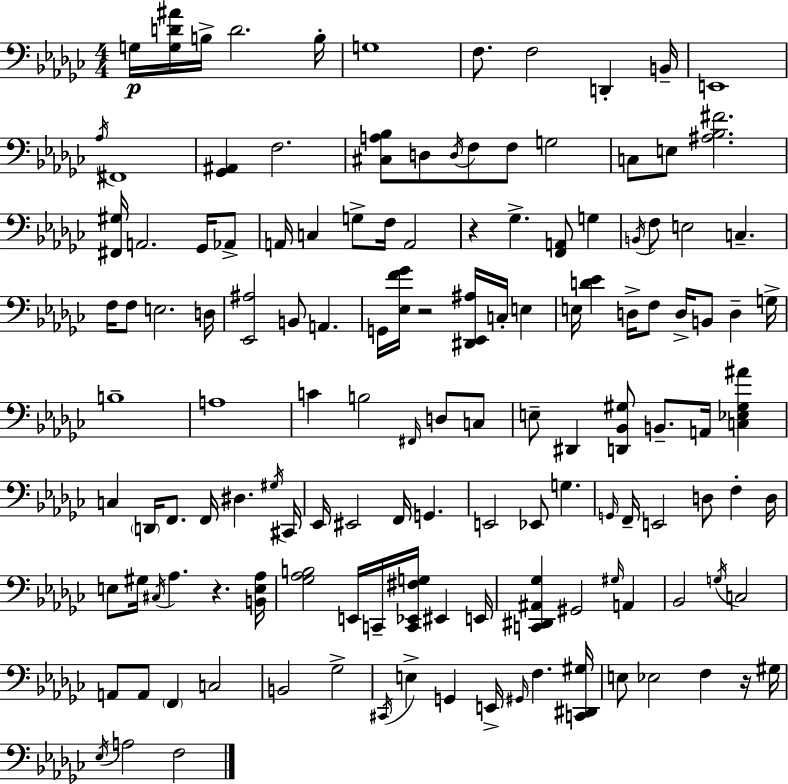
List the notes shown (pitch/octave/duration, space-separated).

G3/s [G3,D4,A#4]/s B3/s D4/h. B3/s G3/w F3/e. F3/h D2/q B2/s E2/w {Ab3/s} F#2/w [Gb2,A#2]/q F3/h. [C#3,A3,Bb3]/e D3/e {D3/s} F3/e F3/e G3/h C3/e E3/e [A#3,Bb3,F#4]/h. [F#2,G#3]/s A2/h. Gb2/s Ab2/e A2/s C3/q G3/e F3/s A2/h R/q Gb3/q. [F2,A2]/e G3/q {B2/s} F3/e E3/h C3/q. F3/s F3/e E3/h. D3/s [Eb2,A#3]/h B2/e A2/q. G2/s [Eb3,F4,Gb4]/s R/h [D#2,Eb2,A#3]/s C3/s E3/q E3/s [D4,Eb4]/q D3/s F3/e D3/s B2/e D3/q G3/s B3/w A3/w C4/q B3/h {F#2/s} D3/e C3/e E3/e D#2/q [D2,Bb2,G#3]/e B2/e. A2/s [C3,Eb3,G#3,A#4]/q C3/q D2/s F2/e. F2/s D#3/q. {G#3/s} C#2/s Eb2/s E#2/h F2/s G2/q. E2/h Eb2/e G3/q. {G2/s} F2/s E2/h D3/e F3/q D3/s E3/e G#3/s {C#3/s} Ab3/q. R/q. [B2,E3,Ab3]/s [Gb3,Ab3,B3]/h E2/s C2/s [C2,Eb2,F#3,G3]/s E#2/q E2/s [C2,D#2,A#2,Gb3]/q G#2/h {G#3/s} A2/q Bb2/h {G3/s} C3/h A2/e A2/e F2/q C3/h B2/h Gb3/h {C#2/s} E3/q G2/q E2/s {G#2/s} F3/q. [C2,D#2,G#3]/s E3/e Eb3/h F3/q R/s G#3/s {Eb3/s} A3/h F3/h